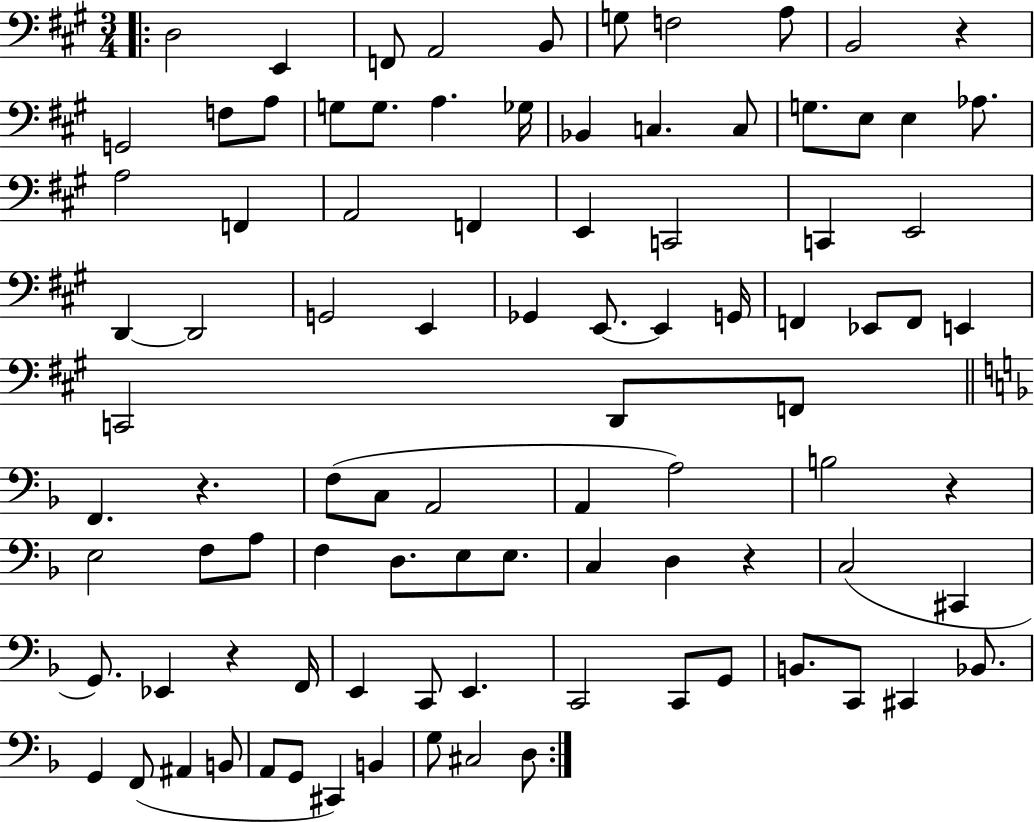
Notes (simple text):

D3/h E2/q F2/e A2/h B2/e G3/e F3/h A3/e B2/h R/q G2/h F3/e A3/e G3/e G3/e. A3/q. Gb3/s Bb2/q C3/q. C3/e G3/e. E3/e E3/q Ab3/e. A3/h F2/q A2/h F2/q E2/q C2/h C2/q E2/h D2/q D2/h G2/h E2/q Gb2/q E2/e. E2/q G2/s F2/q Eb2/e F2/e E2/q C2/h D2/e F2/e F2/q. R/q. F3/e C3/e A2/h A2/q A3/h B3/h R/q E3/h F3/e A3/e F3/q D3/e. E3/e E3/e. C3/q D3/q R/q C3/h C#2/q G2/e. Eb2/q R/q F2/s E2/q C2/e E2/q. C2/h C2/e G2/e B2/e. C2/e C#2/q Bb2/e. G2/q F2/e A#2/q B2/e A2/e G2/e C#2/q B2/q G3/e C#3/h D3/e